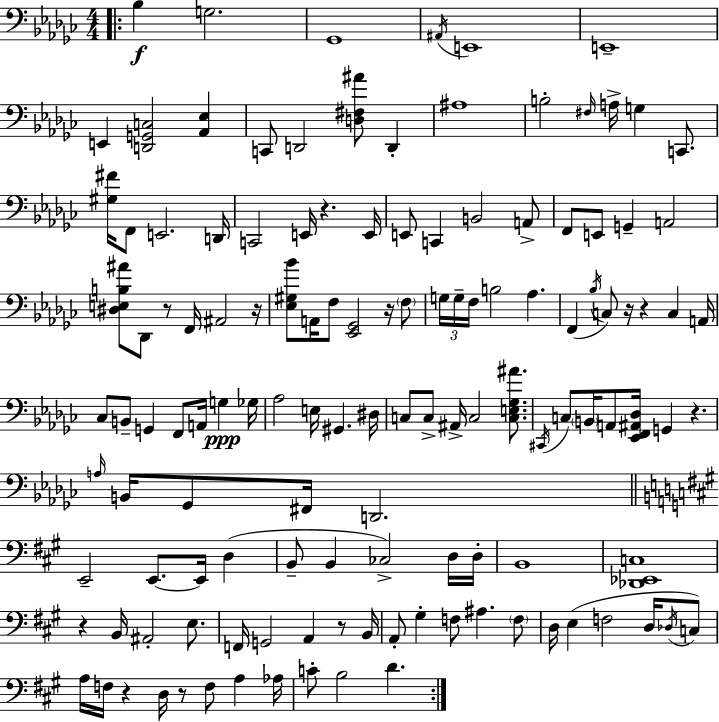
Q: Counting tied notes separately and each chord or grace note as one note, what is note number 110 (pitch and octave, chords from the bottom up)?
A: A3